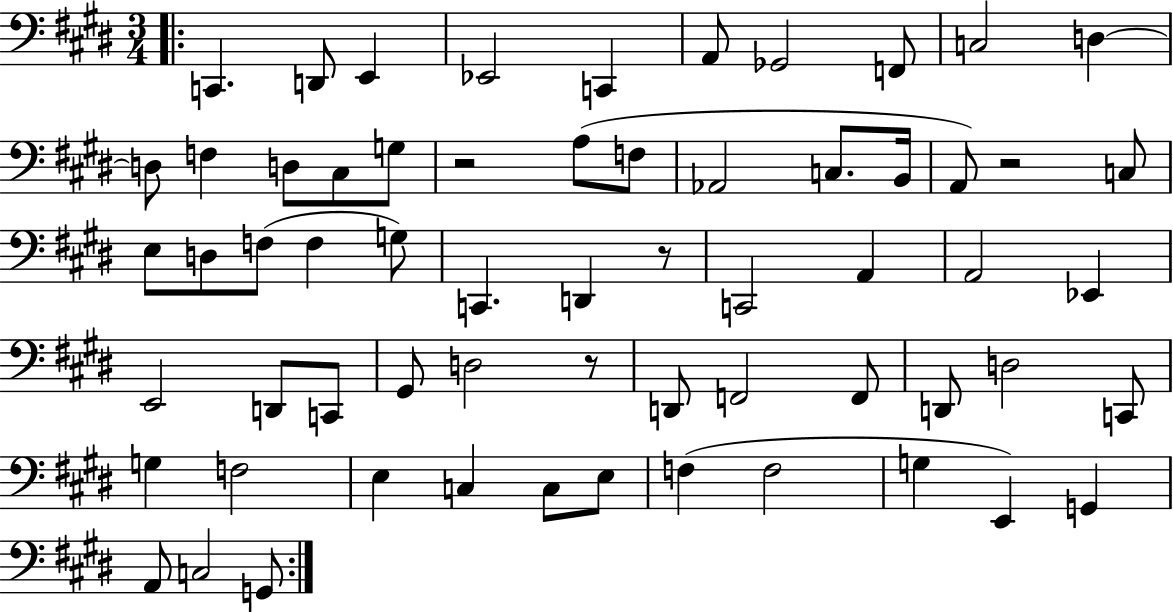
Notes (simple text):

C2/q. D2/e E2/q Eb2/h C2/q A2/e Gb2/h F2/e C3/h D3/q D3/e F3/q D3/e C#3/e G3/e R/h A3/e F3/e Ab2/h C3/e. B2/s A2/e R/h C3/e E3/e D3/e F3/e F3/q G3/e C2/q. D2/q R/e C2/h A2/q A2/h Eb2/q E2/h D2/e C2/e G#2/e D3/h R/e D2/e F2/h F2/e D2/e D3/h C2/e G3/q F3/h E3/q C3/q C3/e E3/e F3/q F3/h G3/q E2/q G2/q A2/e C3/h G2/e